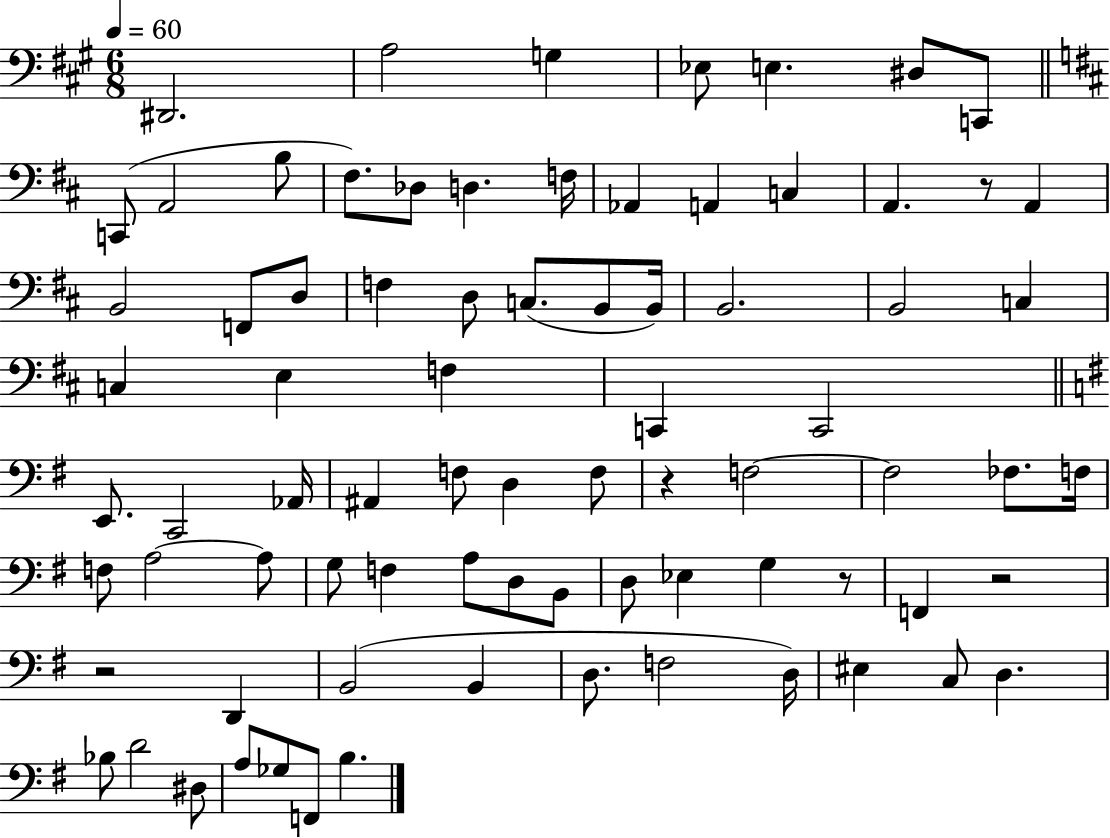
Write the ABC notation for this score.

X:1
T:
M:6/8
L:1/8
Q:1/4=60
K:A clef=bass
^D,,6 | A,4 =G,2 | _E, =E,3 ^D, =C,, ||
K:D clef=bass
(=C,, A,,4 B, | F,3/2) _D, =D,3 =F,/2 | _A,,2 =A,,2 =C,2 | A,,3 z A,,2 |
B,,4 =F,, D, | =F,2 D, (=C,3/2 B,, B,,/2) | B,,6 | B,,4 =C,2 |
=C,2 E,2 =F,2 | =C,,2 =C,,4 ||
K:G clef=bass
E,,3/2 C,,4 _A,,/2 | ^A,,2 =F, D,2 =F, | z2 =F,4- | =F,4 _F,3/2 =F,/2 |
=F, A,4- A, | G, =F,2 A, D, B,, | D, _E,2 G,2 z | =F,,2 z4 |
z4 D,,2 | (B,,4 B,,2 | D,3/2 =F,4 D,/2) | ^E,2 C, D,3 |
_B, D4 ^D, | A, _G, =F,, B,3 |]